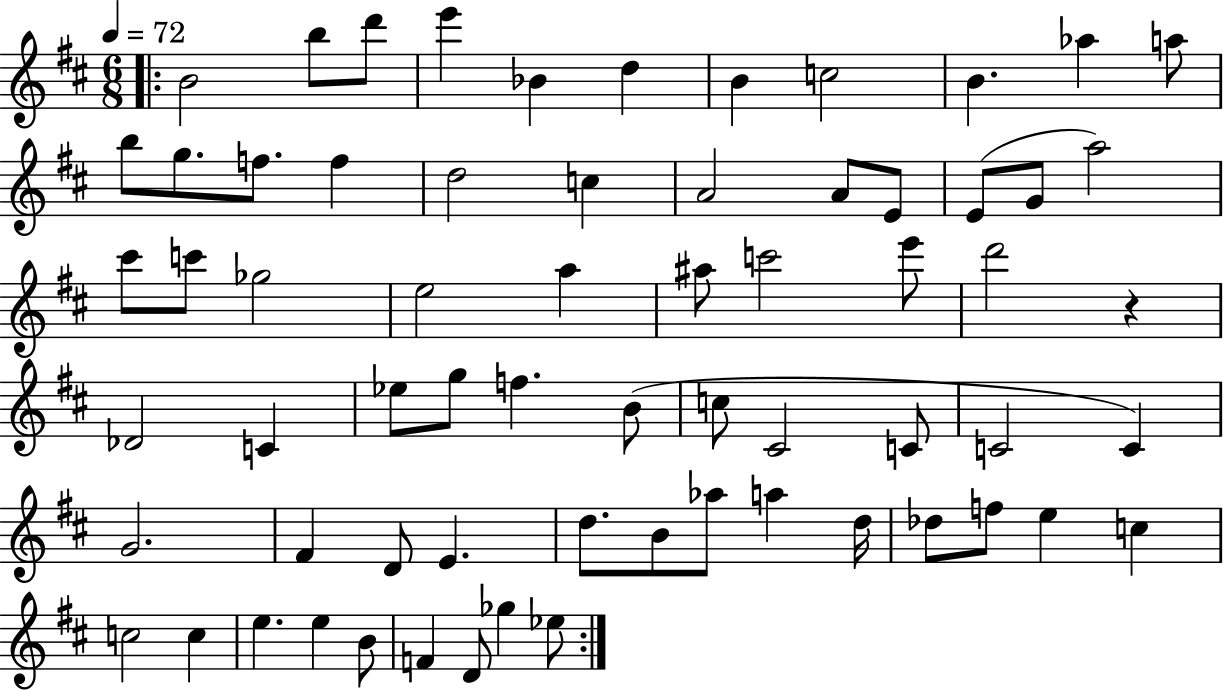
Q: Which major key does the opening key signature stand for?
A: D major